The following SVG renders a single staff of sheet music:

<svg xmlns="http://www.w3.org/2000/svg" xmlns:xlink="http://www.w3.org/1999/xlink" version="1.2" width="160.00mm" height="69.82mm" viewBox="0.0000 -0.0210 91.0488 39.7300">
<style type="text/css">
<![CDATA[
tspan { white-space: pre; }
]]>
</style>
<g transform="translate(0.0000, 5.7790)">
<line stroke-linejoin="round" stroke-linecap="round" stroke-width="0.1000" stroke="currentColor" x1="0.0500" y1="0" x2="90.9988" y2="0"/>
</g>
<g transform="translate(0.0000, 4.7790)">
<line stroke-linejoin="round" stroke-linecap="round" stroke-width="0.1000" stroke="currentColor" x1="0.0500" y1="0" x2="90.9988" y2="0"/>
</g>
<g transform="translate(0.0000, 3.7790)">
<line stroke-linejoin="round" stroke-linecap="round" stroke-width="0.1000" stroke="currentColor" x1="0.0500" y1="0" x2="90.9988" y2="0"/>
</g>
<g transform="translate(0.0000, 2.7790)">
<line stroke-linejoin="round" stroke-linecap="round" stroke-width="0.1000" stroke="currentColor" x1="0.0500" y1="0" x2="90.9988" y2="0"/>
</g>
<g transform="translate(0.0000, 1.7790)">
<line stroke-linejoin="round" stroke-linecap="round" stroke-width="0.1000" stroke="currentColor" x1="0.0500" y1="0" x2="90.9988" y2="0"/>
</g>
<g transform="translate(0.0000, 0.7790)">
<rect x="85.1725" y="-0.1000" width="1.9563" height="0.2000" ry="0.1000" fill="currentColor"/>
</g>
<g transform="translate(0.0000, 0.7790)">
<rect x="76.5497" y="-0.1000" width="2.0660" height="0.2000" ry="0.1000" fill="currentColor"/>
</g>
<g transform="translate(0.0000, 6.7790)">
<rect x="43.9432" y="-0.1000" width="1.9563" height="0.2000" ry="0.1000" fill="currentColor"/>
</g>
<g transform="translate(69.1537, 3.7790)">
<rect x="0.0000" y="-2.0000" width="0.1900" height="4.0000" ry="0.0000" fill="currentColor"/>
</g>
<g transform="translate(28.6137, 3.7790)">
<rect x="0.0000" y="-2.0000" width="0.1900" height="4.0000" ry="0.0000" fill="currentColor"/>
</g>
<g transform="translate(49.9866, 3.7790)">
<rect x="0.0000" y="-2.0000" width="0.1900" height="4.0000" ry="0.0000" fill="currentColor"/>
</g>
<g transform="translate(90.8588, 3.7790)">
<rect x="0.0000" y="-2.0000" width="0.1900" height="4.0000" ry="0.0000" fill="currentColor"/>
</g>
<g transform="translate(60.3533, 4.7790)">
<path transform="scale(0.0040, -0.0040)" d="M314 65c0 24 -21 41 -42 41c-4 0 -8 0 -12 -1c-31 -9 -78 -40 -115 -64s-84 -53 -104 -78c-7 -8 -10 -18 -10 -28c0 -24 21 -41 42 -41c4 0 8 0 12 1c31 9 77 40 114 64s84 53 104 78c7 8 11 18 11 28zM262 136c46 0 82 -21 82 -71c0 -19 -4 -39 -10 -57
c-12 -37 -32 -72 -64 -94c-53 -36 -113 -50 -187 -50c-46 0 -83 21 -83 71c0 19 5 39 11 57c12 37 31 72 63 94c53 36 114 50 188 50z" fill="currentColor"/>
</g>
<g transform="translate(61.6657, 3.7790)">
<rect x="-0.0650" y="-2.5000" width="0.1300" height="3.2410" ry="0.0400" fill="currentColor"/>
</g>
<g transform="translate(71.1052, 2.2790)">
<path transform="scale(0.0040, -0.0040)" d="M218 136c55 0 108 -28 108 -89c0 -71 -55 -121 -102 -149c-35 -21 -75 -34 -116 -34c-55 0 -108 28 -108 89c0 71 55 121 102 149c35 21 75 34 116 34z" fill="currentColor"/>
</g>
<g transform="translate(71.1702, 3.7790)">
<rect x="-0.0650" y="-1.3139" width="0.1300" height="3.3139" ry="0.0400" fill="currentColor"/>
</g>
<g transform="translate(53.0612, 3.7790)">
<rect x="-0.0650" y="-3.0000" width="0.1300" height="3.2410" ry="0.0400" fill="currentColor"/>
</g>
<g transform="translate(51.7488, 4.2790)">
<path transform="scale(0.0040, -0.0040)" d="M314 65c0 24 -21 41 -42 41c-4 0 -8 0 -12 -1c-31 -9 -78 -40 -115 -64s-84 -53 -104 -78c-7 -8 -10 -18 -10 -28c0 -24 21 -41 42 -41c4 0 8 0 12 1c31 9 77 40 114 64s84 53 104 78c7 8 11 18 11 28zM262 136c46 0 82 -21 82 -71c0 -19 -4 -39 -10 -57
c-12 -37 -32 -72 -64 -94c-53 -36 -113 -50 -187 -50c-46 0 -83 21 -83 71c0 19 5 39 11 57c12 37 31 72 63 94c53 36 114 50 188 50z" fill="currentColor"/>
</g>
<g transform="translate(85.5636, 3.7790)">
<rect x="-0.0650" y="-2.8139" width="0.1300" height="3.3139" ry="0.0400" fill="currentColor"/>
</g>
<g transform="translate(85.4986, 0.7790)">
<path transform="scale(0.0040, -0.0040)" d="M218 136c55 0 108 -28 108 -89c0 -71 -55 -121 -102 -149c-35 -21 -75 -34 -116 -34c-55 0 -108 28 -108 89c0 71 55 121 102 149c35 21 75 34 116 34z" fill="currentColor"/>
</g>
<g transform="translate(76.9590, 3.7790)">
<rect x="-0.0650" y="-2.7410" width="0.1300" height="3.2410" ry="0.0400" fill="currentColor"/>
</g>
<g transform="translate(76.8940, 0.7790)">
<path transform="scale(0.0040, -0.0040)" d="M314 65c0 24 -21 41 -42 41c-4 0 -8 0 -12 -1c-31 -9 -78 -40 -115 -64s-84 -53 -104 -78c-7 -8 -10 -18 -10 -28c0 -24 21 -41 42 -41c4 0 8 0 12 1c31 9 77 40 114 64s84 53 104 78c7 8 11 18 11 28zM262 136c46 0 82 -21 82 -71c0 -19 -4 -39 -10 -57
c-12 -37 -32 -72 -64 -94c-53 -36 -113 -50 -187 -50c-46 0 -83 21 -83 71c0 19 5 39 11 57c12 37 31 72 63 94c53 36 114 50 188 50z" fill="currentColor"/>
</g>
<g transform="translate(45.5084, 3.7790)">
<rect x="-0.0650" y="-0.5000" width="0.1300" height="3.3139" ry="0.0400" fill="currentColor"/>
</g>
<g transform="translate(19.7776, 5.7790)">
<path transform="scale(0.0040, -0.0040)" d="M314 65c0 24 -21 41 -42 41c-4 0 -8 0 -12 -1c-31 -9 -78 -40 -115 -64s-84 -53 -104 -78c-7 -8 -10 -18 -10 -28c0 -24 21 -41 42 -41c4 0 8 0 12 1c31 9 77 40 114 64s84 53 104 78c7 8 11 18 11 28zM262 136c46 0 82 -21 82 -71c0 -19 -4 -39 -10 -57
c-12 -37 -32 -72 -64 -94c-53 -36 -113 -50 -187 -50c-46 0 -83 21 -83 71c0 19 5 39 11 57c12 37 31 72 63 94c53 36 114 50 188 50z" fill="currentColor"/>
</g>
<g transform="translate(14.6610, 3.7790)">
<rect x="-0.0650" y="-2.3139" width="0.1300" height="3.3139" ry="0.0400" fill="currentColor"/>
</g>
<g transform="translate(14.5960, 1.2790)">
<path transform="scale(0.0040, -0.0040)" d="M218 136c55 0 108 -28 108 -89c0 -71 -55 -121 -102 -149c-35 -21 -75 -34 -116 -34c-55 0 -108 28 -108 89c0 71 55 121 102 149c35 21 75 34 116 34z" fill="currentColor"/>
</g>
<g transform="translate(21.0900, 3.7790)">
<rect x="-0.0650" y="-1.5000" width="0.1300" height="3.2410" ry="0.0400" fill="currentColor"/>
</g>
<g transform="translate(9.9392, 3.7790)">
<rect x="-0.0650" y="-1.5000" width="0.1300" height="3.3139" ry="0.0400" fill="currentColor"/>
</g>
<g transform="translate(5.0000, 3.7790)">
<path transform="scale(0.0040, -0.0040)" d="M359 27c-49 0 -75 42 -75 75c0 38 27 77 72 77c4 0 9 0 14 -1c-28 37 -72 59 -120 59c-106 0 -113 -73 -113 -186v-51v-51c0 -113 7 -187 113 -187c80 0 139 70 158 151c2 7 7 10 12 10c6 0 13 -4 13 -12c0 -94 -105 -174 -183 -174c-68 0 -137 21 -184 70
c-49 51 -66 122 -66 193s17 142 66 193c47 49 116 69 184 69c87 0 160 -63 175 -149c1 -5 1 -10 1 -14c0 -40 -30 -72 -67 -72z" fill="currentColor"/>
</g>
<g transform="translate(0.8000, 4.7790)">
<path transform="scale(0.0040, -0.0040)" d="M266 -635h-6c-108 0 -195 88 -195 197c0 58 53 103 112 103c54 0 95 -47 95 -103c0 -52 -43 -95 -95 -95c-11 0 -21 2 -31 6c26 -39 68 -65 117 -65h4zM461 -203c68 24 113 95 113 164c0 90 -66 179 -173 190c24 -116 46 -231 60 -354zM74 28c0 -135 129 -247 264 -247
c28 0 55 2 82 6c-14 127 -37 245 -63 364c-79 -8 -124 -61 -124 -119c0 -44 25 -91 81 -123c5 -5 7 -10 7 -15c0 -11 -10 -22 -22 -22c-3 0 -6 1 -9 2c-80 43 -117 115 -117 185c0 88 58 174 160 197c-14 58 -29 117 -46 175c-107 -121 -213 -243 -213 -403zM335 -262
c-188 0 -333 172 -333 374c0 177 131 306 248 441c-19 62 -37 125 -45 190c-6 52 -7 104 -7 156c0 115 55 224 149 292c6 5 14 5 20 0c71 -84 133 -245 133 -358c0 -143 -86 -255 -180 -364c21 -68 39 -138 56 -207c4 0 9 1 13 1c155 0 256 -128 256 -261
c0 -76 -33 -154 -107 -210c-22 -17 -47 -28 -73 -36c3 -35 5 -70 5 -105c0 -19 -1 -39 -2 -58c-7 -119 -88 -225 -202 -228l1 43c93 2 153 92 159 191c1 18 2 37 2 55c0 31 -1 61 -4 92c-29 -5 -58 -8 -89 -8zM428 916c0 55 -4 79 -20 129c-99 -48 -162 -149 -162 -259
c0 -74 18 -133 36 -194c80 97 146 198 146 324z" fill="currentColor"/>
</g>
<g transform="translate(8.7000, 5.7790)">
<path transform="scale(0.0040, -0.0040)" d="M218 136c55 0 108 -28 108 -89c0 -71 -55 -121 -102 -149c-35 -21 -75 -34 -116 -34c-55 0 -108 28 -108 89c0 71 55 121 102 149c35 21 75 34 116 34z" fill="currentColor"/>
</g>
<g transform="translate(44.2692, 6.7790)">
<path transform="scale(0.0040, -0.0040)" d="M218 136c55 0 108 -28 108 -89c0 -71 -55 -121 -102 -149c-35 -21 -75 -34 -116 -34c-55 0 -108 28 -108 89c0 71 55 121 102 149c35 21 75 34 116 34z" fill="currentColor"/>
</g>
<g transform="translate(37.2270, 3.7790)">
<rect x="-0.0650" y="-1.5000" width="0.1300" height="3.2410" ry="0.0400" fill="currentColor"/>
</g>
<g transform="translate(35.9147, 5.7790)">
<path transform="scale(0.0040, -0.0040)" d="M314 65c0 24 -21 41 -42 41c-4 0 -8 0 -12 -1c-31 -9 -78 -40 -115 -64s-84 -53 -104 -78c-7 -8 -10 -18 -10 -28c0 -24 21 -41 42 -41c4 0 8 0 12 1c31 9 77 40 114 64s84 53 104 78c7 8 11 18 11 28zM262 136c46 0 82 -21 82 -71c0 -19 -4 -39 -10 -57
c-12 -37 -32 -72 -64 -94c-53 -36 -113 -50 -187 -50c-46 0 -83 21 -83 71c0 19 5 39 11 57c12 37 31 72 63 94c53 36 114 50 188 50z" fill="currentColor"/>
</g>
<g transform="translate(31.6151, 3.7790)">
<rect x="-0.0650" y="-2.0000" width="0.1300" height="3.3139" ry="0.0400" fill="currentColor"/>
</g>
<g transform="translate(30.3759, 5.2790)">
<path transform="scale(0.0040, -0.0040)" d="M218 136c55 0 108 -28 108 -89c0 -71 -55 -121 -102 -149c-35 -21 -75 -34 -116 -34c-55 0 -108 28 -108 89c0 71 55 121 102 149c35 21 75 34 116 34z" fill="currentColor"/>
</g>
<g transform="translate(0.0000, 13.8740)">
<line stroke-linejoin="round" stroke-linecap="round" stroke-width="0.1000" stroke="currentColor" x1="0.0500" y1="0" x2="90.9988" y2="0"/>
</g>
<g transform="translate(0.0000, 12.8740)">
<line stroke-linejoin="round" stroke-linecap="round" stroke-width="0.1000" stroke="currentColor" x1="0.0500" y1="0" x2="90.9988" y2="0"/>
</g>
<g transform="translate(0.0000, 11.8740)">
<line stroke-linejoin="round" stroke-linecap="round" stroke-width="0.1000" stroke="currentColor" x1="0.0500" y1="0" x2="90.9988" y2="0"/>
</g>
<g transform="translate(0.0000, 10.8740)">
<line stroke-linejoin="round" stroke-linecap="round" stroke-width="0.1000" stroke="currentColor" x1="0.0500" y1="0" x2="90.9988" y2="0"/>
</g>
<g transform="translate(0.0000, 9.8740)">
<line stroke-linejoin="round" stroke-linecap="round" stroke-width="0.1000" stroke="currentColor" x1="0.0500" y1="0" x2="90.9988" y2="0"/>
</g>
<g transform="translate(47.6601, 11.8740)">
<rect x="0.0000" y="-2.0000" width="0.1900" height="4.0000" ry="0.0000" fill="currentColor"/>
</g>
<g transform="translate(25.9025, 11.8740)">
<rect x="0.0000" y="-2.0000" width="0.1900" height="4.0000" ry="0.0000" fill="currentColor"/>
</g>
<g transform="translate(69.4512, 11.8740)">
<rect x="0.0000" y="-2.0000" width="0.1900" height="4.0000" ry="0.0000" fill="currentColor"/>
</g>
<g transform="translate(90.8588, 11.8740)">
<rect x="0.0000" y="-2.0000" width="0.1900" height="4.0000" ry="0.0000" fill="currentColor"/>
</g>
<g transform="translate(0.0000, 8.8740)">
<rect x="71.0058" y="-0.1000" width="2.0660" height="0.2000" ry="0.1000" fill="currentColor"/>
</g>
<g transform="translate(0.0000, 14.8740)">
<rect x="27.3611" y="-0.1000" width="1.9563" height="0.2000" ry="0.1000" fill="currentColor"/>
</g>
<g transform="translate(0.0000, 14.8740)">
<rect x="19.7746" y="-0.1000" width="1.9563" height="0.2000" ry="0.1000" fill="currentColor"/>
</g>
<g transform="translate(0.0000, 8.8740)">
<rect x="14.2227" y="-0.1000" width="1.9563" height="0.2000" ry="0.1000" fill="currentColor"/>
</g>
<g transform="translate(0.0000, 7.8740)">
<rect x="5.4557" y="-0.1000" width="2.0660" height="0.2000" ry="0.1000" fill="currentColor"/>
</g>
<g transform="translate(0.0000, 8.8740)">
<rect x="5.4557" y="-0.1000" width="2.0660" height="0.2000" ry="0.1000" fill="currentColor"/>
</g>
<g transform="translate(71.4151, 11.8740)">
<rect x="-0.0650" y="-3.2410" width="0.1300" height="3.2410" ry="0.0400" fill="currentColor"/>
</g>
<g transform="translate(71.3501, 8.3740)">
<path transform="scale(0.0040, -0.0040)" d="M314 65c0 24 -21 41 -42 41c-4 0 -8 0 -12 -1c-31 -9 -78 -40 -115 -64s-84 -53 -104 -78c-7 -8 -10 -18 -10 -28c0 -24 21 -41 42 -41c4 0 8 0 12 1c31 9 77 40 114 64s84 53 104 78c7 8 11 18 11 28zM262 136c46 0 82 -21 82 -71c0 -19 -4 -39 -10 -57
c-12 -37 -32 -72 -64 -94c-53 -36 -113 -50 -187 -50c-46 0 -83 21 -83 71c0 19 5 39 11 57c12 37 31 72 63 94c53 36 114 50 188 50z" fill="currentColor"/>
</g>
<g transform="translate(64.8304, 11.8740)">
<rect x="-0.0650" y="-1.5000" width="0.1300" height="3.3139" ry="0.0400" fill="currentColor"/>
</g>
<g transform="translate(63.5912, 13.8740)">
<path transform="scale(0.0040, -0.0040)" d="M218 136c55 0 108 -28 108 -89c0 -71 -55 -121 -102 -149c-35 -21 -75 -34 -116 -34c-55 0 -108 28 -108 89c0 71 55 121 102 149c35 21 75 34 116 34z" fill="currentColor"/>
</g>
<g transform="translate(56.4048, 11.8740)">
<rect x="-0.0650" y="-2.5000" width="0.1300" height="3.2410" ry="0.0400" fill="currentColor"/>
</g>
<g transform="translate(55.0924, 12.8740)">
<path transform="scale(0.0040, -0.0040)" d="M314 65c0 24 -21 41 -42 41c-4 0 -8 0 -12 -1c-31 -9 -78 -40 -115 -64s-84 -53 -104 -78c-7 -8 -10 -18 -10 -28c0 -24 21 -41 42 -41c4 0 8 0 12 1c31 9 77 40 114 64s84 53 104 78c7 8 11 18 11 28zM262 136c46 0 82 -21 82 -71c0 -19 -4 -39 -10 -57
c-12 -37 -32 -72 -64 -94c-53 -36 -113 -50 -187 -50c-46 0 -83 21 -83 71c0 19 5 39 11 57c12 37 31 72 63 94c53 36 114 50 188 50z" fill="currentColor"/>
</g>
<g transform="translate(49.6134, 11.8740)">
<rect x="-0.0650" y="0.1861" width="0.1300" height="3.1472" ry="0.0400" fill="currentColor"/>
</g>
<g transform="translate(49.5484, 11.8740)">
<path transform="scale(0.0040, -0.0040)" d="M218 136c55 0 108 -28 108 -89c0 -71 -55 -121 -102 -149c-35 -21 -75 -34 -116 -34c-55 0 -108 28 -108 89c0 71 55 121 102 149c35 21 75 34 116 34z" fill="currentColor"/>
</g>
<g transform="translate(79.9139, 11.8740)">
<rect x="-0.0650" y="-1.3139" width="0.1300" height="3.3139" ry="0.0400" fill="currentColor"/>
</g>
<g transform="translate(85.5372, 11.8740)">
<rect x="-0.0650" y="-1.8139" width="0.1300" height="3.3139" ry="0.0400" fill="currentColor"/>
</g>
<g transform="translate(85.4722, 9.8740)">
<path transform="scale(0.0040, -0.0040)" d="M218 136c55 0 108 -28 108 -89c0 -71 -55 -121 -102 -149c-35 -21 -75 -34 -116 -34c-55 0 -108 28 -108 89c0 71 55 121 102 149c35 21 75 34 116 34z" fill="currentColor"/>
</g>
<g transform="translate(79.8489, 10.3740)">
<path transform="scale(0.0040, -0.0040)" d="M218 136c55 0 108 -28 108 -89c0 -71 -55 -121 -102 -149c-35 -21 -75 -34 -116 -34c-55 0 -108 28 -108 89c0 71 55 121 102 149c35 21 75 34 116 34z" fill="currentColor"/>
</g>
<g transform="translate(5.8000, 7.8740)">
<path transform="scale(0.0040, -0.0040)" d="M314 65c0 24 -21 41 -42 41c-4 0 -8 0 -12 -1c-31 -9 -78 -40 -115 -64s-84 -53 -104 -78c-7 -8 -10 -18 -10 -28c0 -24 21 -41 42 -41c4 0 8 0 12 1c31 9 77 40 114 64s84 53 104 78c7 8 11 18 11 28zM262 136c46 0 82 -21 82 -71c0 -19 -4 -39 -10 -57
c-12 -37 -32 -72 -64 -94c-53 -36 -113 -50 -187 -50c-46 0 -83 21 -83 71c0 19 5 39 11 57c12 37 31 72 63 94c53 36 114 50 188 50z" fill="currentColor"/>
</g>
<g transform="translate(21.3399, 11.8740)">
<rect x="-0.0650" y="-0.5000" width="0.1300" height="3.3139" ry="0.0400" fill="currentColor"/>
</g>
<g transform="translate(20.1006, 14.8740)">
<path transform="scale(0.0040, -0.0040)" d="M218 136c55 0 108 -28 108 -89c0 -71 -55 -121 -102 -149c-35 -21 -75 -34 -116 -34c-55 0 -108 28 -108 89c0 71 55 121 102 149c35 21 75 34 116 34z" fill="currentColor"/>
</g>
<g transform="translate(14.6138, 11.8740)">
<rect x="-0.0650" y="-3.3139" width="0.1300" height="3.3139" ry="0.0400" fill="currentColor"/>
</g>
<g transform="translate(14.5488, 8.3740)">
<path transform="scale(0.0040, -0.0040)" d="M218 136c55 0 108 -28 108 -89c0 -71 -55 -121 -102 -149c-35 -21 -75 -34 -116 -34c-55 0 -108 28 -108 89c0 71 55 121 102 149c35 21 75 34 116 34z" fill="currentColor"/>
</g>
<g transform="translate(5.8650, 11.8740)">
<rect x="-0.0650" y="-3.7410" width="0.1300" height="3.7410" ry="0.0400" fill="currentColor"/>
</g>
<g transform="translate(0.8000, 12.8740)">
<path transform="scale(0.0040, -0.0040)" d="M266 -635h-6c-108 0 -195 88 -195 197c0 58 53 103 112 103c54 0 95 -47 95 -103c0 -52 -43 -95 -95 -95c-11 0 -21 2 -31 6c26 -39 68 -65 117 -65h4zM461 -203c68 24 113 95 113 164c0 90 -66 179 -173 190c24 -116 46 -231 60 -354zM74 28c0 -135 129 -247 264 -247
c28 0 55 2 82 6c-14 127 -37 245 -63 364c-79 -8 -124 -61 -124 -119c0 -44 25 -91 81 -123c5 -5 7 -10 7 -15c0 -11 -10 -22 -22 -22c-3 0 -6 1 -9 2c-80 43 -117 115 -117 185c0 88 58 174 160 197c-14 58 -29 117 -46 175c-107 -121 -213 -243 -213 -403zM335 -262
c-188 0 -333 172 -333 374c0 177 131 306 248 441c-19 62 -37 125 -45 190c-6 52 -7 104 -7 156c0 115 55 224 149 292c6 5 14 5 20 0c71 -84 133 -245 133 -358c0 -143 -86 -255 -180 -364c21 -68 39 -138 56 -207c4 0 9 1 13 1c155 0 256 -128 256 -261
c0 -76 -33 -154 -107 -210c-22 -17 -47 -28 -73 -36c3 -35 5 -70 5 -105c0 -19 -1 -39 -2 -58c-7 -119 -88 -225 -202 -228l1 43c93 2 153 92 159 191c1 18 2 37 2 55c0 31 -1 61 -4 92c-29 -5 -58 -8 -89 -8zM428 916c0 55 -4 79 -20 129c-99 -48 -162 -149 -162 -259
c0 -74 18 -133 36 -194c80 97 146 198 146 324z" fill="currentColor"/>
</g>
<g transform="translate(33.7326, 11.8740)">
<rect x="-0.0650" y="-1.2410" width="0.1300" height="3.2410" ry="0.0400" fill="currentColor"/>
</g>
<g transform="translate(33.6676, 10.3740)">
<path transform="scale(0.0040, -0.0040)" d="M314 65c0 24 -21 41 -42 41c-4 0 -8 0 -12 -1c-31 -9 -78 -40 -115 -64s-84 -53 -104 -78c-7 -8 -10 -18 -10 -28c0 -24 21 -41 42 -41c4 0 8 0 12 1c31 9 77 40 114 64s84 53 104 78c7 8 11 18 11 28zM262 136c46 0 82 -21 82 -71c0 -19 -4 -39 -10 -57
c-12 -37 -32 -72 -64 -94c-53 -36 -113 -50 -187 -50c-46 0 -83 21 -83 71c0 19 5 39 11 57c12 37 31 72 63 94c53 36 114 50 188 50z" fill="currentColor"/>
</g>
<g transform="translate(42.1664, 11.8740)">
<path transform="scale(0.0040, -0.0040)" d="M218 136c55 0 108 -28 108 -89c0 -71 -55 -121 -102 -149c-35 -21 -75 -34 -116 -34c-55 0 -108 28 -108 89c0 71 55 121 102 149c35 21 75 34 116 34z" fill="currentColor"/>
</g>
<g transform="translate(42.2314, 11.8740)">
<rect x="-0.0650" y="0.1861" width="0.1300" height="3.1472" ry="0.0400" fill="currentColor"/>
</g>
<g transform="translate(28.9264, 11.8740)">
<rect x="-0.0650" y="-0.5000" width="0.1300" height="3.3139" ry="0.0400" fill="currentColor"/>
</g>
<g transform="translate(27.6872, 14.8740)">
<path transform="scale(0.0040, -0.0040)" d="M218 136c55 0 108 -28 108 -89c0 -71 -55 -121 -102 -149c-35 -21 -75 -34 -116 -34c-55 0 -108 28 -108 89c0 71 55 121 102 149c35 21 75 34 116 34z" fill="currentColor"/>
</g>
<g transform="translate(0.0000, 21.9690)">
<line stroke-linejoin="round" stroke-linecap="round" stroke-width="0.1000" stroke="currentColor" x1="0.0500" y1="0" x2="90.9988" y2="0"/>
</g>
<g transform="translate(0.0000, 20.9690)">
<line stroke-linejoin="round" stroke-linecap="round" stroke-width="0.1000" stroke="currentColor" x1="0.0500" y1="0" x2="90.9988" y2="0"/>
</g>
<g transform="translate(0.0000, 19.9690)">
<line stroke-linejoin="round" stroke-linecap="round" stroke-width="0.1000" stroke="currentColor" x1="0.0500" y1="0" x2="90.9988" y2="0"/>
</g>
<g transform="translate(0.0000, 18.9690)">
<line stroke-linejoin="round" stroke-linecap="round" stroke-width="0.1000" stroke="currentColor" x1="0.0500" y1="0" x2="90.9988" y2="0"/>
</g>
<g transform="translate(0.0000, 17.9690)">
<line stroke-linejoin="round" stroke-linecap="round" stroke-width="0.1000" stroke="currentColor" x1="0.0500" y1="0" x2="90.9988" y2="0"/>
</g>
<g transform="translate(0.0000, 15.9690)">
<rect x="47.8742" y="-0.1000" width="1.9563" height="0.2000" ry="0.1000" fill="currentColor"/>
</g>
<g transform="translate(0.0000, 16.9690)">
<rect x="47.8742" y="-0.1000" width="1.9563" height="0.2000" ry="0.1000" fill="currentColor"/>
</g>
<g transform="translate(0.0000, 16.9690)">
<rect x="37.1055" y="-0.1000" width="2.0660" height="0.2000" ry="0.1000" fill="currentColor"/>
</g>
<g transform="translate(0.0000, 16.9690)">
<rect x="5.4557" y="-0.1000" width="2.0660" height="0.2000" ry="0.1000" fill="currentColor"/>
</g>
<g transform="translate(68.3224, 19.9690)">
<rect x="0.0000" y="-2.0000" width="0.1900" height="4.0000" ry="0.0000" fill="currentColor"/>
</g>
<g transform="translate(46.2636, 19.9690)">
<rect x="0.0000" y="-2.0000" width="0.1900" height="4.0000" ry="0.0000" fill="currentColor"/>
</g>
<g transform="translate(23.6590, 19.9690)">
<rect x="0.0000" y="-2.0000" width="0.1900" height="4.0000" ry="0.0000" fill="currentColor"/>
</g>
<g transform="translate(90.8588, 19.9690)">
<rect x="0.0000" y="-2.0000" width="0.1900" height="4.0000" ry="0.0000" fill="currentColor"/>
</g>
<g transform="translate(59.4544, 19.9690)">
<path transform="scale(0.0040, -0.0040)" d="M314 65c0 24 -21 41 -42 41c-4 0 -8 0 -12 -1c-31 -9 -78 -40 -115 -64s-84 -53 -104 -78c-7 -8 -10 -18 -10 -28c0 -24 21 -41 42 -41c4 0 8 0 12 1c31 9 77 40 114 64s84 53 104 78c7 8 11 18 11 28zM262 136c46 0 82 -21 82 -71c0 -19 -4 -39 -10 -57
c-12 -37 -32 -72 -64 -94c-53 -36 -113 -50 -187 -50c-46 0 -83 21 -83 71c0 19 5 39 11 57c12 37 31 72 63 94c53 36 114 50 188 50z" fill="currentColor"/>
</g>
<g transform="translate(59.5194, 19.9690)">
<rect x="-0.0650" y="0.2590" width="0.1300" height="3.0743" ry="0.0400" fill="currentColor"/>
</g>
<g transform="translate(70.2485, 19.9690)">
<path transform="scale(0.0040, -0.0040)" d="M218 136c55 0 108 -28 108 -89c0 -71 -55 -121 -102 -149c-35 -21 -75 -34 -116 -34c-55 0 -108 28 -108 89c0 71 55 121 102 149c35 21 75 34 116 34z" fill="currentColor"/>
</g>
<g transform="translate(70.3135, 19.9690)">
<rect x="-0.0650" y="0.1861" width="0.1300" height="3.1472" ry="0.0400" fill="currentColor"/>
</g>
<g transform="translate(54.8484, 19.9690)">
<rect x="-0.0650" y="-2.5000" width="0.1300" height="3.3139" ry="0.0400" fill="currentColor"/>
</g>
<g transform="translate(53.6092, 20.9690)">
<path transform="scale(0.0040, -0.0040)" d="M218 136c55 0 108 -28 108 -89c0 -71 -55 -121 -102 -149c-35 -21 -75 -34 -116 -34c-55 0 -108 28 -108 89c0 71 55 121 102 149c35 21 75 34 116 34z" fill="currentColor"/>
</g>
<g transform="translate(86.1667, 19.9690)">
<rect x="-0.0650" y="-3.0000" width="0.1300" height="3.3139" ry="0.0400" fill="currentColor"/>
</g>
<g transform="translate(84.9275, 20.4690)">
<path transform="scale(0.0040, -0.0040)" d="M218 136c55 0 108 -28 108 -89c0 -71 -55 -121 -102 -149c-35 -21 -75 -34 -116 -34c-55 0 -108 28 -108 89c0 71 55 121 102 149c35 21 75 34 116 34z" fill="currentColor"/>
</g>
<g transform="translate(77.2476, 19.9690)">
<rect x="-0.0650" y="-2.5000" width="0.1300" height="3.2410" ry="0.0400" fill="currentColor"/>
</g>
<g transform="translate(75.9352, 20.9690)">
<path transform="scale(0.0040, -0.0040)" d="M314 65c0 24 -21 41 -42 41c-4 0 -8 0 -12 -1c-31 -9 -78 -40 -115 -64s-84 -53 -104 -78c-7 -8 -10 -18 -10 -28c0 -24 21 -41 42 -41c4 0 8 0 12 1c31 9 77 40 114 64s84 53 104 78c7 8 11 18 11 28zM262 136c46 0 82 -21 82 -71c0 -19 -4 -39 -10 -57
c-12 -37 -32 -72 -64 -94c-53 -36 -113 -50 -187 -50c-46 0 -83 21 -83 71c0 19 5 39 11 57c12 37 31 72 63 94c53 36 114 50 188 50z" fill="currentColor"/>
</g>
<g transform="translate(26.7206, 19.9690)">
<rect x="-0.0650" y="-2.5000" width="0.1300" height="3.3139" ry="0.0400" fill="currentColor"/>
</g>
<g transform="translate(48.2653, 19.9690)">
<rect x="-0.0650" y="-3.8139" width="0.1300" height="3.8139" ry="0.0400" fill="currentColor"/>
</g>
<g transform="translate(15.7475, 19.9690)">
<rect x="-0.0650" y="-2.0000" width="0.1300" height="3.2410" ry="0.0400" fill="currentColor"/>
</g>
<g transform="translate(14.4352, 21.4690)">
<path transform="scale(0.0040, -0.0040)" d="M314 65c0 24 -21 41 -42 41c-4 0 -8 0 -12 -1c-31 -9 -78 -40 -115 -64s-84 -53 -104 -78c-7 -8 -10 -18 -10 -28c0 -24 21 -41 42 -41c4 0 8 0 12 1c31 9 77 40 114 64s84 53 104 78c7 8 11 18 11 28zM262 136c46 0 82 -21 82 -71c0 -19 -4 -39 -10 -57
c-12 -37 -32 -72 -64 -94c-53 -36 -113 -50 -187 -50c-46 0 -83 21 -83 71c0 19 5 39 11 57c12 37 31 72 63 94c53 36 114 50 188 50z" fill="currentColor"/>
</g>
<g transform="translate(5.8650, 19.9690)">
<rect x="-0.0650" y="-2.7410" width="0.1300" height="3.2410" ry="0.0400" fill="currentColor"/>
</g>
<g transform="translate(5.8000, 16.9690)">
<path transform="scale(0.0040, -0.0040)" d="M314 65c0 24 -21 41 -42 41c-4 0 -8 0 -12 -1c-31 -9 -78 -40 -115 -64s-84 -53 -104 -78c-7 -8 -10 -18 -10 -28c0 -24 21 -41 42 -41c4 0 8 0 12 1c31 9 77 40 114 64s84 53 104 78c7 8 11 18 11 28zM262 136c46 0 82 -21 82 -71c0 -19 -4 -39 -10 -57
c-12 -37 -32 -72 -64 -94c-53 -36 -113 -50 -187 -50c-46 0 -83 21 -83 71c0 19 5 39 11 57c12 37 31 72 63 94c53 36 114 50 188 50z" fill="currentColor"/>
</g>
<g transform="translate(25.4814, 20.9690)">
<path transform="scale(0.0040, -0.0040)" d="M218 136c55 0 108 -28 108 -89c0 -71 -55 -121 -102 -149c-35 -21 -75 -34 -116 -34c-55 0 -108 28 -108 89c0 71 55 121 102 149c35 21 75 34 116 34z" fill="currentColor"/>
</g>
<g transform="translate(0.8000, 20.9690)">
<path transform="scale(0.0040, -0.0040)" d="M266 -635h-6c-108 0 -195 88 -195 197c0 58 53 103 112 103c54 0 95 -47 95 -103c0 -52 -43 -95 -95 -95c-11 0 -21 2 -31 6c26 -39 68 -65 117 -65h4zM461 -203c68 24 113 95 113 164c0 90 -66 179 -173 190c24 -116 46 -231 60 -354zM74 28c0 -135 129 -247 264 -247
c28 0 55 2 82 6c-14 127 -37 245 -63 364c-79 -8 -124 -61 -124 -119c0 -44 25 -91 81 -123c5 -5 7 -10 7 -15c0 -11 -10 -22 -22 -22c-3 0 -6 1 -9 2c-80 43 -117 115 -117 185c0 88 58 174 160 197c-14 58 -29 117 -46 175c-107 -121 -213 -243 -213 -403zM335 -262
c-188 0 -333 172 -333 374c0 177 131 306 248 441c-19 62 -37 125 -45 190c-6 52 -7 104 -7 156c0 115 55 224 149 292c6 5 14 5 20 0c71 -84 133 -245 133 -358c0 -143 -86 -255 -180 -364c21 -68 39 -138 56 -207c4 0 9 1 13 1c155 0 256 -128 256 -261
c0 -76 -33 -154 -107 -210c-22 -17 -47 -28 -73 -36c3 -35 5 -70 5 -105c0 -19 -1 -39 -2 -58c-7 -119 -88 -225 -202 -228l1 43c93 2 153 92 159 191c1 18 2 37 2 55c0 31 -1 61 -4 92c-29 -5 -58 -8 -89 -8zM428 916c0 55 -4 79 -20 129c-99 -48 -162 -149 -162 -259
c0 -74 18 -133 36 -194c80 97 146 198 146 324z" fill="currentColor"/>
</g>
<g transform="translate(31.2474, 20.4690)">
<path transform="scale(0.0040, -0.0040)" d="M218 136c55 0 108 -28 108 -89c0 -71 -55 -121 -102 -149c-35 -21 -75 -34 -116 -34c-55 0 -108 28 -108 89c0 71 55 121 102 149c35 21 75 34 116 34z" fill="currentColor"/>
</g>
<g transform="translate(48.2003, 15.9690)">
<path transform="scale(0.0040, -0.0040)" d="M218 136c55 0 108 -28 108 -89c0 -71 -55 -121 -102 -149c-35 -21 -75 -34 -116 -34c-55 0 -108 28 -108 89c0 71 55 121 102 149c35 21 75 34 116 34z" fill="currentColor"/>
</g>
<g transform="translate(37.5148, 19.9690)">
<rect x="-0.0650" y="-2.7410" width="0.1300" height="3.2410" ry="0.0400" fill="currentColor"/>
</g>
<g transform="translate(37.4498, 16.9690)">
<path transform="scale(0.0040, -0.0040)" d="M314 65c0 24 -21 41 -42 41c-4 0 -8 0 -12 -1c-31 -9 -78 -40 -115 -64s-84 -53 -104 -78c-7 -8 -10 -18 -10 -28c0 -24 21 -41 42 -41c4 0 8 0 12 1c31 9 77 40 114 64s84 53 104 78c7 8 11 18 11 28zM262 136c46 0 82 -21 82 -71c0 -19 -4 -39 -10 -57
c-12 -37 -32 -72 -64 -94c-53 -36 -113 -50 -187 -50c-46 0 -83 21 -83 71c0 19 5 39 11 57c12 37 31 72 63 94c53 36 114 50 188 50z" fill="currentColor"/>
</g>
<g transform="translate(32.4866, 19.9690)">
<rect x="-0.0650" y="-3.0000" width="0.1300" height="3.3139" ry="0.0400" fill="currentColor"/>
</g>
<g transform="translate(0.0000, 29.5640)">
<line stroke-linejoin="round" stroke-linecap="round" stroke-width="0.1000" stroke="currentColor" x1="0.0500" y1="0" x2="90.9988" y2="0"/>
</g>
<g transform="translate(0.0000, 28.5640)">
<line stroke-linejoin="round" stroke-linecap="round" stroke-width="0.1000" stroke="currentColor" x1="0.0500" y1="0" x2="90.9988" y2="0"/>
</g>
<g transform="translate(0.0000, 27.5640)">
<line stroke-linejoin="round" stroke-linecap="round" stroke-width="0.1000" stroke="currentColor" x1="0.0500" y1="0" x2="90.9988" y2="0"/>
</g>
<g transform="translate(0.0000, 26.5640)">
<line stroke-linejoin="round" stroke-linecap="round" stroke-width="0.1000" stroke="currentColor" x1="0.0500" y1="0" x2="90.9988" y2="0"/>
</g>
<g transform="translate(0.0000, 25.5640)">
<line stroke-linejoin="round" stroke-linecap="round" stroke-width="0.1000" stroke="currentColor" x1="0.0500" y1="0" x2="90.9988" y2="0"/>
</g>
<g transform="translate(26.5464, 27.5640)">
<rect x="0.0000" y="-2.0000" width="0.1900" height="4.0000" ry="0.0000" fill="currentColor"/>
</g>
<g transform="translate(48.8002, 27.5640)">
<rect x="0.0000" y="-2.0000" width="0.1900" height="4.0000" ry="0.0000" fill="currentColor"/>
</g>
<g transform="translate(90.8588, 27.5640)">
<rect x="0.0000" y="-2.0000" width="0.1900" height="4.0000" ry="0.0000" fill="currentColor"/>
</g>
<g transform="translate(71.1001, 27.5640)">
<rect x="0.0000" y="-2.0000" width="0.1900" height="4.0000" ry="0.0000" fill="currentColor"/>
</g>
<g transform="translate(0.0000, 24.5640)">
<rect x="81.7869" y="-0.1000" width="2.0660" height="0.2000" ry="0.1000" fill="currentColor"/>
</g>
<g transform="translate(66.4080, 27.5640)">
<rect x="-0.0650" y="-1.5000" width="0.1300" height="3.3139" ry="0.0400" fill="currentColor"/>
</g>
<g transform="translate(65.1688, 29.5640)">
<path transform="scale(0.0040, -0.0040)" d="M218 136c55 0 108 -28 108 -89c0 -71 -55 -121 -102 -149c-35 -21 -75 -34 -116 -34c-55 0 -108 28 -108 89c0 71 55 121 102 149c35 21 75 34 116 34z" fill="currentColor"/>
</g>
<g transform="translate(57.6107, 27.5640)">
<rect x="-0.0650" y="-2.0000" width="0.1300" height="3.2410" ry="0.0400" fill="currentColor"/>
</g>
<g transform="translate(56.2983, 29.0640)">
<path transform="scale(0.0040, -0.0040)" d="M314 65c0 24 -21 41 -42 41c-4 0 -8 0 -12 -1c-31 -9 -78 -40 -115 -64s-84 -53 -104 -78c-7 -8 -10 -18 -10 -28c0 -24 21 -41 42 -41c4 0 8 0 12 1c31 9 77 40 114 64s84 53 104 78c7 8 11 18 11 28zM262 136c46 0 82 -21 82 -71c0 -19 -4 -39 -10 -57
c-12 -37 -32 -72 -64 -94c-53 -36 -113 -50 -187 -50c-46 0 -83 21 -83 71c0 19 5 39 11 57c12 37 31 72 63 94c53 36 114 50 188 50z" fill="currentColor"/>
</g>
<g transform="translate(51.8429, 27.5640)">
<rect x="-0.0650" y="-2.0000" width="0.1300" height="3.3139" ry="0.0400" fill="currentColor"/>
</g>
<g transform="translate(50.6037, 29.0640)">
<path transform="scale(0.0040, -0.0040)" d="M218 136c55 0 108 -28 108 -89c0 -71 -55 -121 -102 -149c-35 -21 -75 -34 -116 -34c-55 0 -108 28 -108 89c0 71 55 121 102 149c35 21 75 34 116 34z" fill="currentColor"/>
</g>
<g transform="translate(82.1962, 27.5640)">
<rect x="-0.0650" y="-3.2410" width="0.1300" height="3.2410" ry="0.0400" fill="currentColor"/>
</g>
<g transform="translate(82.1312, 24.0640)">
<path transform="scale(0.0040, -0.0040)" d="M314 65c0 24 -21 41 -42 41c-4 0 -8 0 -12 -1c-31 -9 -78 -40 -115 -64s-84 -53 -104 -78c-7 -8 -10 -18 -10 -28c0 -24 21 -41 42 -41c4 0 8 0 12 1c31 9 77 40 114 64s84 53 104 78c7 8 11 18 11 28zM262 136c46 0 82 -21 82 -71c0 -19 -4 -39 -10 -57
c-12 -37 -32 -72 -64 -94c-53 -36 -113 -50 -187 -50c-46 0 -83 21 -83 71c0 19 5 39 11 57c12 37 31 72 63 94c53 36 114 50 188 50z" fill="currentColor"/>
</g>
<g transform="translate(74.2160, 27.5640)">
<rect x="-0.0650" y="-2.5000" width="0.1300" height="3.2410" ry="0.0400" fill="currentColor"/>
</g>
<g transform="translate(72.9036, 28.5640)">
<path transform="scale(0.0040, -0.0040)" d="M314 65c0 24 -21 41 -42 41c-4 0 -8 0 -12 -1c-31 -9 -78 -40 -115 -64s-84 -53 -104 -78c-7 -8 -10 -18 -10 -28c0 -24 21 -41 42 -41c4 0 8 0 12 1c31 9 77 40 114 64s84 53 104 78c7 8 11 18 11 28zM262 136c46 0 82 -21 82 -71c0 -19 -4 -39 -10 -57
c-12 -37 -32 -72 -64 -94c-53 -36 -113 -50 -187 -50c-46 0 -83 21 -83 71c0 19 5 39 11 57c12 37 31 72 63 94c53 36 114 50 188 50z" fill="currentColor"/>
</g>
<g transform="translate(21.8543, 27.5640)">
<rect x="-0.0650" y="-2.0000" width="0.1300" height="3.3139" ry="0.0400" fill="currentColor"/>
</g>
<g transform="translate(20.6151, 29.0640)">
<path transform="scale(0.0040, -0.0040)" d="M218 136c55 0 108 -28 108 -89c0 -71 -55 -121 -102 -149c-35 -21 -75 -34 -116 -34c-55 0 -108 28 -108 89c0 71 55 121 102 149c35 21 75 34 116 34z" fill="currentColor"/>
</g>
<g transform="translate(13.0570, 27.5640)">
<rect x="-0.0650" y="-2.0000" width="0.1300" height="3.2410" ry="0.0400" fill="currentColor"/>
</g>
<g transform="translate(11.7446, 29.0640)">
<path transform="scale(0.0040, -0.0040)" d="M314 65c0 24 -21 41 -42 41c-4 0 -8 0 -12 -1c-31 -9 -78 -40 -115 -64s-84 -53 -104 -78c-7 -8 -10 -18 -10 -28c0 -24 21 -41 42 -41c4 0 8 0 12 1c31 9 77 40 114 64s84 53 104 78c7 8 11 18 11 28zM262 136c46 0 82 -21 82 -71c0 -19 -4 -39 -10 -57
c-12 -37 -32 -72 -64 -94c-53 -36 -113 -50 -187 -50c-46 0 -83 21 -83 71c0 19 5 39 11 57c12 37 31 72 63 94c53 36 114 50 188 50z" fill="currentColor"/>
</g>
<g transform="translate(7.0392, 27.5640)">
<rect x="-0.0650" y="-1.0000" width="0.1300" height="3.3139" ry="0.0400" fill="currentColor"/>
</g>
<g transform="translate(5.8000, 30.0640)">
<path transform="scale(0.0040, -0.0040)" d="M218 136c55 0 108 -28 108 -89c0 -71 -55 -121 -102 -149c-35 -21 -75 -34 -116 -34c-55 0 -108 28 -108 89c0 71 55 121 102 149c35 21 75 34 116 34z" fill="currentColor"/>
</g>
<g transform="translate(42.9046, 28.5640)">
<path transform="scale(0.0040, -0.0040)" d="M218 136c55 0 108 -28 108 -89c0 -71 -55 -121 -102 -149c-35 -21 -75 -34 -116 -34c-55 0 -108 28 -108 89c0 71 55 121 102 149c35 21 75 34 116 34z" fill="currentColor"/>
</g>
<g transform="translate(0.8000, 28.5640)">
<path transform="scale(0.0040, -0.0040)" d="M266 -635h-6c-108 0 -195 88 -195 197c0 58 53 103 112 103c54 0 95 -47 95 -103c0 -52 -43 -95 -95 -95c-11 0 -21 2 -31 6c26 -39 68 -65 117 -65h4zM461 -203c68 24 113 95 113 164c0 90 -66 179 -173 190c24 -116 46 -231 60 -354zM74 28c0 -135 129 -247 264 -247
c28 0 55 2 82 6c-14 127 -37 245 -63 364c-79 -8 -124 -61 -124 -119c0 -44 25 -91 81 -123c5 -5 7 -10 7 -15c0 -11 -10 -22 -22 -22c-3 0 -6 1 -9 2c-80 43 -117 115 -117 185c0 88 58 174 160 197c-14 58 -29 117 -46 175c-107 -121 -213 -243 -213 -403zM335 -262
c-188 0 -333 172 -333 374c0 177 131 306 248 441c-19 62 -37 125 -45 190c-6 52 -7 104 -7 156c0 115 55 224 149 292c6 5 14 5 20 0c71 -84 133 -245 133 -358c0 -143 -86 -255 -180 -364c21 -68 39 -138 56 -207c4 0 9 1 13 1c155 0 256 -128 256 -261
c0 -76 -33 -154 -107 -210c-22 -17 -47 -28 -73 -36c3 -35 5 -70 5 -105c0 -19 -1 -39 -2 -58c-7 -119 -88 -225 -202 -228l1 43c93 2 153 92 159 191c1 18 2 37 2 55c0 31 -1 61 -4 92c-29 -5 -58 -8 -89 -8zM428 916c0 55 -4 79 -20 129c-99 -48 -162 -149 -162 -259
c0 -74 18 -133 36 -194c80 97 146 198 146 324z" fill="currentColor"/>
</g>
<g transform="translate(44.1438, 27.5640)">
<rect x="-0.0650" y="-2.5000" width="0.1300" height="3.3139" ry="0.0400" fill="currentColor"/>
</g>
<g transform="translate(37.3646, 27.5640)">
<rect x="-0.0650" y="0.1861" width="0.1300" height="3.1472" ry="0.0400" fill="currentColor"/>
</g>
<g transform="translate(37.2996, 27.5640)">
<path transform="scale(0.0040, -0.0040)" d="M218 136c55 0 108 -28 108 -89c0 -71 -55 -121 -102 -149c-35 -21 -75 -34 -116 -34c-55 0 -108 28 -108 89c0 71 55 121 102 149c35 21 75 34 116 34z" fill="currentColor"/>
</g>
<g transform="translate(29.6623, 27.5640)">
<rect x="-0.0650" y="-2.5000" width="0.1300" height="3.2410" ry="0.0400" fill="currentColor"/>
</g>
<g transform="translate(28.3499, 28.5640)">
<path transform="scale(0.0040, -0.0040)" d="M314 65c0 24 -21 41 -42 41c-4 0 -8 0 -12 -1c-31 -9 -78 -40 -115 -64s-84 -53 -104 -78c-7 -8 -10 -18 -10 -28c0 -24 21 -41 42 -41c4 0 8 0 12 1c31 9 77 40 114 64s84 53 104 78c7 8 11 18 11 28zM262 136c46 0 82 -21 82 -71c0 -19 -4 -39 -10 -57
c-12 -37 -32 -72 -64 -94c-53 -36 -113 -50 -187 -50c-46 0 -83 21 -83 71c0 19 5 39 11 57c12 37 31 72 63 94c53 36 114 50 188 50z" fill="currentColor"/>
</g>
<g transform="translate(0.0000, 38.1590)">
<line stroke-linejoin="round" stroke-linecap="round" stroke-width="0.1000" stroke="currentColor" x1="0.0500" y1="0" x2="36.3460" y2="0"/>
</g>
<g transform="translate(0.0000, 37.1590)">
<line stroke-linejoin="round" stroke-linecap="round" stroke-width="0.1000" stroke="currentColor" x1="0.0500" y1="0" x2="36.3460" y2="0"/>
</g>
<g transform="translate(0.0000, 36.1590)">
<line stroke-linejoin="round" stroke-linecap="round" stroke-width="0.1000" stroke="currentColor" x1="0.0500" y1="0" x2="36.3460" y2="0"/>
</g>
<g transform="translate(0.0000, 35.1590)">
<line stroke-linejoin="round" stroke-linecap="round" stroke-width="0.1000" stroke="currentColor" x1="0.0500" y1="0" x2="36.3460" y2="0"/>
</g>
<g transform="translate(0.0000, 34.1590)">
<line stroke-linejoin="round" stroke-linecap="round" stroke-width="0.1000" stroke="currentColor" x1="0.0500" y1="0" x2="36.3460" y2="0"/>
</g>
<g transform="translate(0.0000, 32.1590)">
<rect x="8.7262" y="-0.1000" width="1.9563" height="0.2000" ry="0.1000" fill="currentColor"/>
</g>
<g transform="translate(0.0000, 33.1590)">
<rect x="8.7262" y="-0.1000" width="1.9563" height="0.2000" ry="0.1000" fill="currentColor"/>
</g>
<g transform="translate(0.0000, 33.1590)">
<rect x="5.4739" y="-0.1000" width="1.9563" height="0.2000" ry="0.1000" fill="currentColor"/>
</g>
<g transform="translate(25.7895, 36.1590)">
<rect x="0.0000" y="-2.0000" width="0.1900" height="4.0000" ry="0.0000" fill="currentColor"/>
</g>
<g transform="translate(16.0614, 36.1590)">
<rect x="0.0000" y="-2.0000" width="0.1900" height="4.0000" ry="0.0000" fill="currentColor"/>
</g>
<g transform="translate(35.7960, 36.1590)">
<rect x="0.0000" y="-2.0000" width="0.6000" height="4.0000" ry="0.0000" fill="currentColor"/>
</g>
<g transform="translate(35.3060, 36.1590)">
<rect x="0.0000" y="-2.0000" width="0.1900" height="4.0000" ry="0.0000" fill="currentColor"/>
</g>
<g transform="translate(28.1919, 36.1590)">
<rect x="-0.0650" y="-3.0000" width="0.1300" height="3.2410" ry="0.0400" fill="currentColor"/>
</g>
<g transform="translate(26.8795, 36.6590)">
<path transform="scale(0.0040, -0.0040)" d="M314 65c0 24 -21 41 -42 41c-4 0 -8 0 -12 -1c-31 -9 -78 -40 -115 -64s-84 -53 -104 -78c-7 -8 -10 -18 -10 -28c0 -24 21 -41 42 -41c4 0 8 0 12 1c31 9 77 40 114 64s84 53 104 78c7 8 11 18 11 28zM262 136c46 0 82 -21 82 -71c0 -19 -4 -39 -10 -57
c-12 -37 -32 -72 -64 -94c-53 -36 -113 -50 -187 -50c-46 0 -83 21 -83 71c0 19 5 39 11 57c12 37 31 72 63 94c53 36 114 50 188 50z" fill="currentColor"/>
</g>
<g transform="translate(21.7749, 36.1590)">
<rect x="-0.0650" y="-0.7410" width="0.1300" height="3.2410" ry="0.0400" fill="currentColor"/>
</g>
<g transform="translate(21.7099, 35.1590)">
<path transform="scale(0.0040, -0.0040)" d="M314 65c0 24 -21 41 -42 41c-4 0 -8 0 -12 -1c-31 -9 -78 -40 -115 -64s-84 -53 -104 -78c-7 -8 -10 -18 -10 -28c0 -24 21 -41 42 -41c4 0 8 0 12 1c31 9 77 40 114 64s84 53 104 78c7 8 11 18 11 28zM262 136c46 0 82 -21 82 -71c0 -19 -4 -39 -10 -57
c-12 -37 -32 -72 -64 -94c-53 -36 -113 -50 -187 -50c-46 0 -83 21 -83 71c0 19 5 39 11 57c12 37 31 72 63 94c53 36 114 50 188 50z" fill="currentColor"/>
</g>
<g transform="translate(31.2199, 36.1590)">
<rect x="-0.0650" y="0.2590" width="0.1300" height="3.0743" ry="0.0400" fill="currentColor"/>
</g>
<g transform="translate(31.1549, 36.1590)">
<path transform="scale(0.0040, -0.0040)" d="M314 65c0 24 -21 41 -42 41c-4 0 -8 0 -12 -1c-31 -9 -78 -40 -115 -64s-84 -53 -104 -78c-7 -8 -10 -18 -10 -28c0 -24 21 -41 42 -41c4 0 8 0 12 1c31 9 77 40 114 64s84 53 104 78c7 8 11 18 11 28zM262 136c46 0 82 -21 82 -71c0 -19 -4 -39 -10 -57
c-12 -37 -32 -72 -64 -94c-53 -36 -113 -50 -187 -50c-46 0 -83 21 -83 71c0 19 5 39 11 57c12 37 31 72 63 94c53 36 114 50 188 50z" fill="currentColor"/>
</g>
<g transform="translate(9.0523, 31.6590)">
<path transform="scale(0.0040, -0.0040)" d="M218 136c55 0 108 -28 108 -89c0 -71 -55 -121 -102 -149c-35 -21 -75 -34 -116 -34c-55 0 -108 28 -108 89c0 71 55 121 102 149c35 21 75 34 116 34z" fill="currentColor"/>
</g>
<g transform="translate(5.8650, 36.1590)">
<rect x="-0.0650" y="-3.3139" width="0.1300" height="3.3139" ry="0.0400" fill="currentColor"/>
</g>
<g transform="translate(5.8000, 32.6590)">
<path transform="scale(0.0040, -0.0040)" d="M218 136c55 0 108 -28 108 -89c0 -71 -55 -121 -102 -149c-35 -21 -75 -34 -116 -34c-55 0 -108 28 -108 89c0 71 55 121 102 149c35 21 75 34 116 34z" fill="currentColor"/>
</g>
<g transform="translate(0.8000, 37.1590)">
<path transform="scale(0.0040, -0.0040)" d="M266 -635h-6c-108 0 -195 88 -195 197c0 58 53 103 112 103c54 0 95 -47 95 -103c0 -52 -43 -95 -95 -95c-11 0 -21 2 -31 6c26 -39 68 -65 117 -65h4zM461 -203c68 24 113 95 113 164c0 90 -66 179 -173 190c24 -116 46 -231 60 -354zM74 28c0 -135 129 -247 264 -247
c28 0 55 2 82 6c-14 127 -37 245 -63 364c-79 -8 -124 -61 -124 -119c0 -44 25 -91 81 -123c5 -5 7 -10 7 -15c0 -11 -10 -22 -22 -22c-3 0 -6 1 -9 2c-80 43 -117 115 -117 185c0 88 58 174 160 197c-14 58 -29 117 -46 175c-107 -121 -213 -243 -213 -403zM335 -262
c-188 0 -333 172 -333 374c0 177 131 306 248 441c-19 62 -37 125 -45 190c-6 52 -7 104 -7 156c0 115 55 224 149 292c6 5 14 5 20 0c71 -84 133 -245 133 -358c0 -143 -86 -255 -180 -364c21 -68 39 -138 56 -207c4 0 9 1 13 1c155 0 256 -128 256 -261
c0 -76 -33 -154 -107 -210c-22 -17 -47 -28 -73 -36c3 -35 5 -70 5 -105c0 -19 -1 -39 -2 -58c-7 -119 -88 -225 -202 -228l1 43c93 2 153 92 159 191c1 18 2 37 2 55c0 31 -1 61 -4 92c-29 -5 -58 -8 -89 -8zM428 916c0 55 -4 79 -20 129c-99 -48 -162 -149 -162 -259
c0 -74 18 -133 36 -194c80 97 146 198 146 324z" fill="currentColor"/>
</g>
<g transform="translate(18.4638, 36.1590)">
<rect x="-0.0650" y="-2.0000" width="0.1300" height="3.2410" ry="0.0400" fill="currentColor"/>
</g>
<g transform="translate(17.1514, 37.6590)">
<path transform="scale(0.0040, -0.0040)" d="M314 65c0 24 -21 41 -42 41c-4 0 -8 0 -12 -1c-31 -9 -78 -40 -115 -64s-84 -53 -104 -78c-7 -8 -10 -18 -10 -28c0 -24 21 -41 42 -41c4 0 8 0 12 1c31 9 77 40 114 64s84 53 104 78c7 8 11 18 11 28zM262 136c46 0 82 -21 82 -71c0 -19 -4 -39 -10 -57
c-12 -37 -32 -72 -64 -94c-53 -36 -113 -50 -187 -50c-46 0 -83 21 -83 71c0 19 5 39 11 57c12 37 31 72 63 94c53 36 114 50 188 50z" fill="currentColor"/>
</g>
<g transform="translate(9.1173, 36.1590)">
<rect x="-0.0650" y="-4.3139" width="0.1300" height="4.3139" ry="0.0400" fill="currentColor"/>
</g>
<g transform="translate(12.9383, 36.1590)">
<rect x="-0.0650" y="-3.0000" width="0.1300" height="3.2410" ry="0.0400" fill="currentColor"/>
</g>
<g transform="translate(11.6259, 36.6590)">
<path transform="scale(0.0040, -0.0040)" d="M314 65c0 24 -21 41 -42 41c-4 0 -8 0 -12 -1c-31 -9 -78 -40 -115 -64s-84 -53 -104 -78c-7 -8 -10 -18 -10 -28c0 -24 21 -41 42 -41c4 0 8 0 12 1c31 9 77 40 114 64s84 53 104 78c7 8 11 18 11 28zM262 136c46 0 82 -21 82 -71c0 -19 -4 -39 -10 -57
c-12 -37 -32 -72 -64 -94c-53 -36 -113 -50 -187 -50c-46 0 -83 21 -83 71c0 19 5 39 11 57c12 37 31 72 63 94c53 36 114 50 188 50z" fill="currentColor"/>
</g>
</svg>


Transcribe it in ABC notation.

X:1
T:
M:C
L:1/8
K:C
E2 g2 E4 | F2 E4 C2 | A4 G4 | e2 a4 a2 |
c'4 b2 C2 | C2 e4 B2 | B2 G4 E2 | b4 e2 f2 |
a4 F4 | G2 A2 a4 | c'2 G2 B4 | B2 G4 A2 |
D2 F4 F2 | G4 B2 G2 | F2 F4 E2 | G4 b4 |
b2 d'2 A4 | F4 d4 | A4 B4 |]